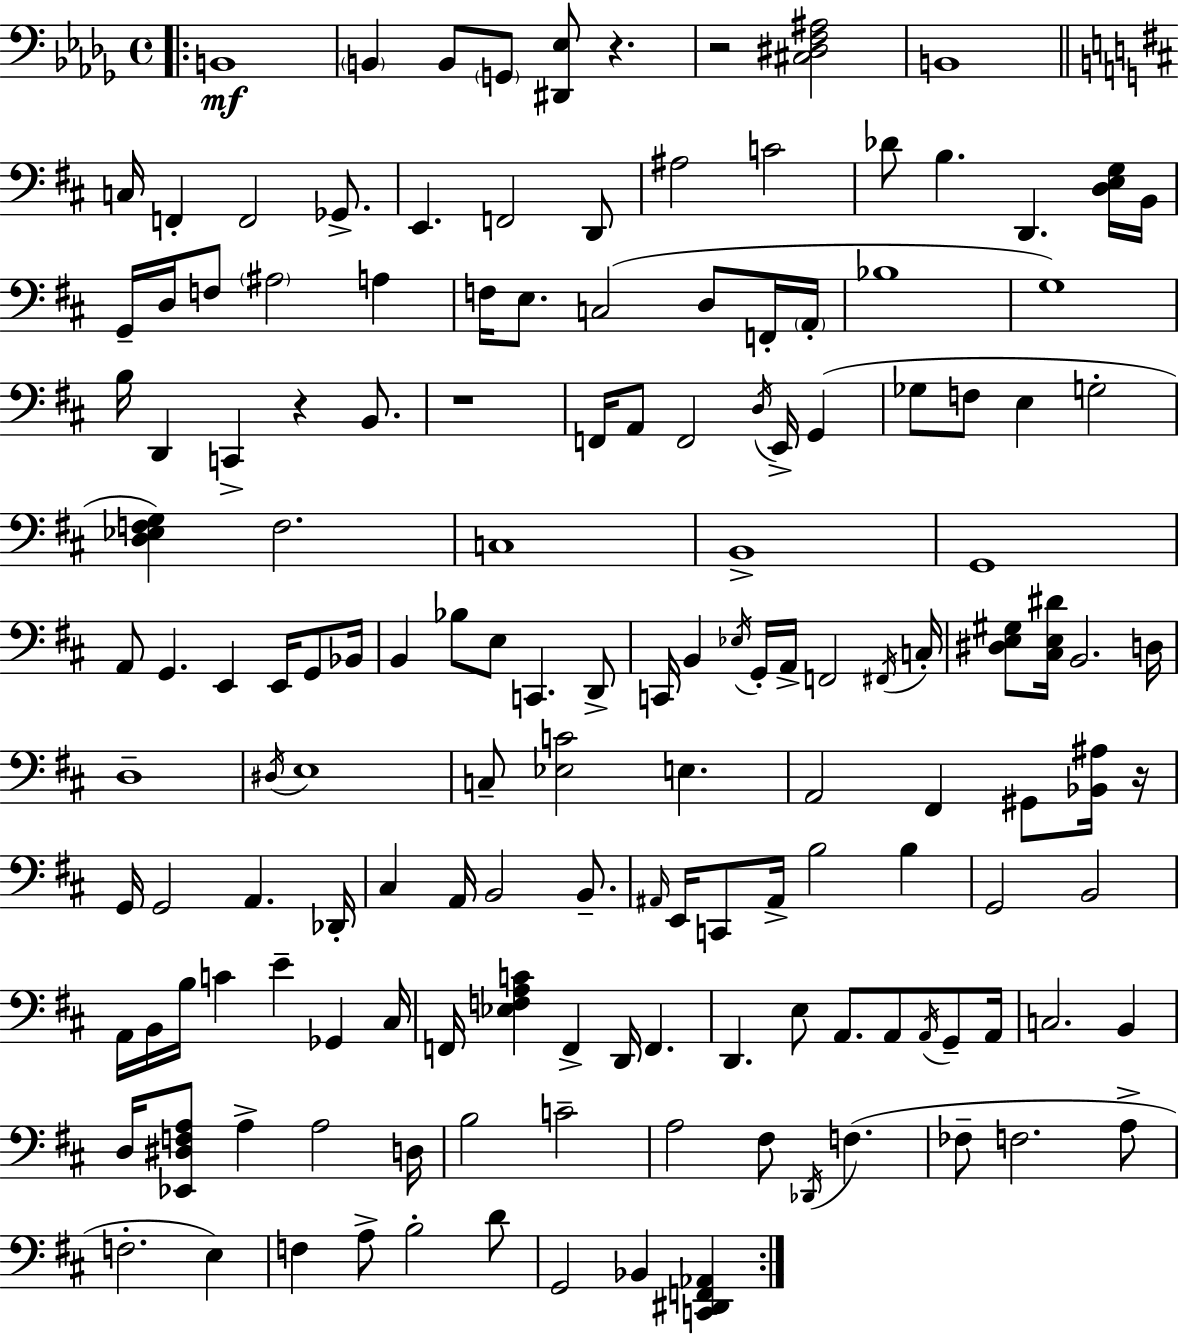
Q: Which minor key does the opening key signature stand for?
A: Bb minor